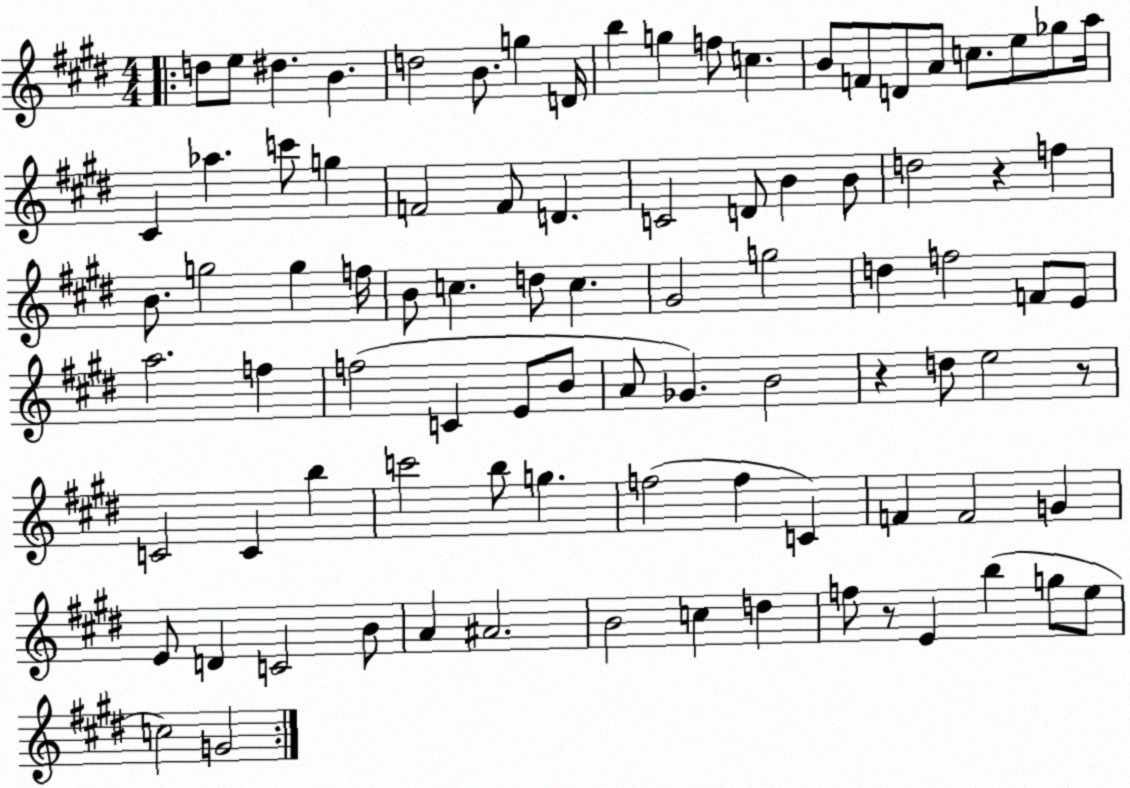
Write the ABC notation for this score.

X:1
T:
M:4/4
L:1/8
K:E
|: =d e ^d3 B3 | =d4 B3/2 =g2 =D/2 | b2 =g2 =f =c3 | B =F =D A =c3/2 e _g a/2 |
C2 _a3 =c' =g2 | =F4 =F =D3 | =C4 =D B2 B | =d4 z2 =f2 |
B3/2 =g4 =g2 =f/2 | B =c3 =d =c3 | G4 =g4 | =d2 =f4 =F E |
a6 =f2 | (=f4 =C2 E B | A _G3) B4 | z2 =d e4 z |
=C4 =C2 b2 | =c'4 b =g3 | (=f4 =f2 =C2) | =F2 =F4 =G2 |
E =D2 =C4 B | A2 ^A6 | B4 =c2 =d2 | =f z E2 (b2 =g e |
=c4) =G4 :|